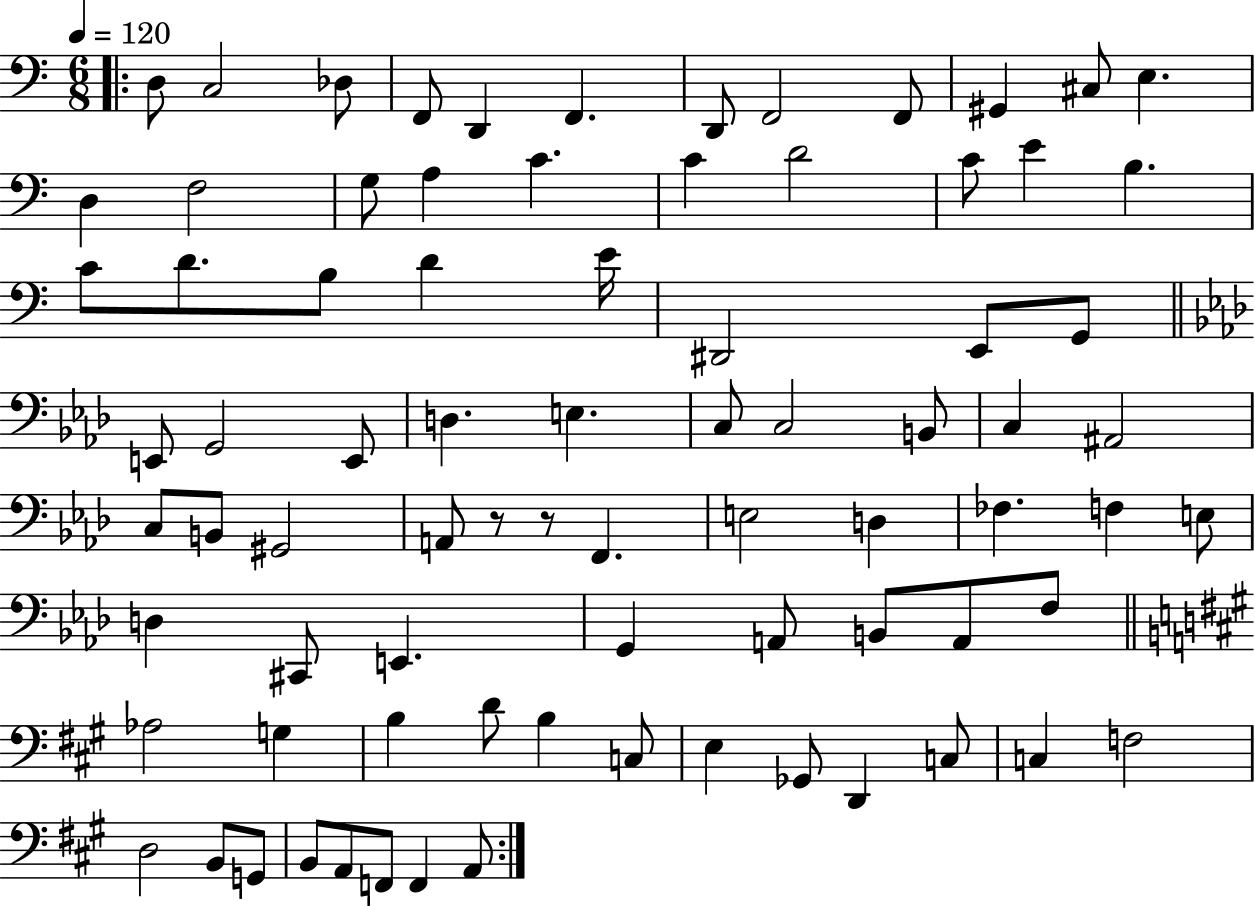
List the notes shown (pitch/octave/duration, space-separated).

D3/e C3/h Db3/e F2/e D2/q F2/q. D2/e F2/h F2/e G#2/q C#3/e E3/q. D3/q F3/h G3/e A3/q C4/q. C4/q D4/h C4/e E4/q B3/q. C4/e D4/e. B3/e D4/q E4/s D#2/h E2/e G2/e E2/e G2/h E2/e D3/q. E3/q. C3/e C3/h B2/e C3/q A#2/h C3/e B2/e G#2/h A2/e R/e R/e F2/q. E3/h D3/q Fb3/q. F3/q E3/e D3/q C#2/e E2/q. G2/q A2/e B2/e A2/e F3/e Ab3/h G3/q B3/q D4/e B3/q C3/e E3/q Gb2/e D2/q C3/e C3/q F3/h D3/h B2/e G2/e B2/e A2/e F2/e F2/q A2/e